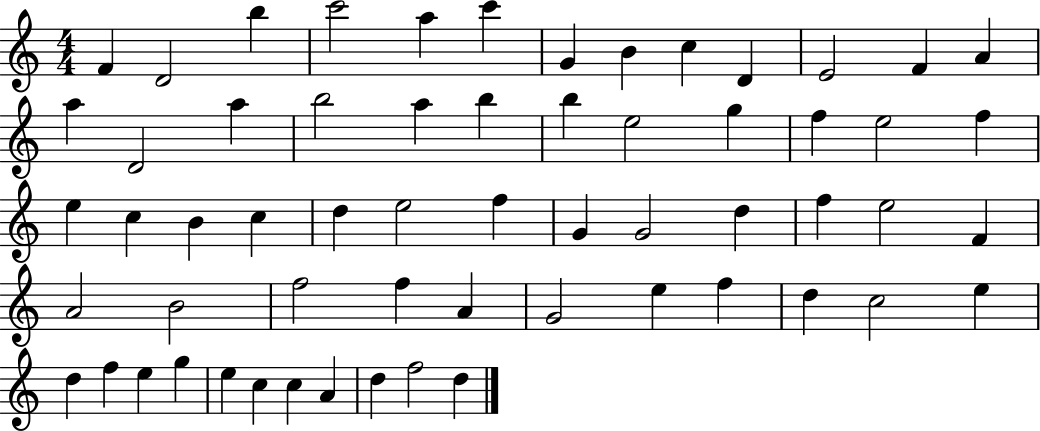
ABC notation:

X:1
T:
M:4/4
L:1/8
K:C
F2 D4 b2 | c'4 a2 c'2 | G2 B2 c2 D2 | E4 F2 A2 |
a2 D4 a2 | b4 a2 b2 | b2 e4 g2 | f2 e4 f2 |
e2 c2 B2 c2 | d2 e4 f2 | G2 G4 d2 | f2 e4 F2 |
A4 B4 | f4 f2 A2 | G4 e2 f2 | d2 c4 e2 |
d2 f2 e2 g2 | e2 c2 c2 A2 | d2 f4 d2 |]